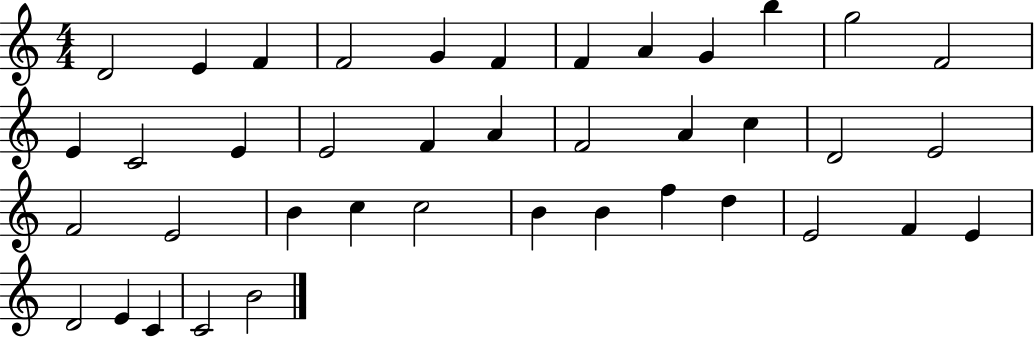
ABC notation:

X:1
T:
M:4/4
L:1/8
K:C
D4 E2 F2 | F4 G2 F2 | F2 A2 G2 b2 | g4 F4 |
E2 C4 E2 | E4 F2 A2 | F4 A2 c2 | D4 E4 |
F4 E4 | B2 c2 c4 | B2 B2 f2 d2 | E4 F2 E2 |
D4 E2 C2 | C4 B4 |]